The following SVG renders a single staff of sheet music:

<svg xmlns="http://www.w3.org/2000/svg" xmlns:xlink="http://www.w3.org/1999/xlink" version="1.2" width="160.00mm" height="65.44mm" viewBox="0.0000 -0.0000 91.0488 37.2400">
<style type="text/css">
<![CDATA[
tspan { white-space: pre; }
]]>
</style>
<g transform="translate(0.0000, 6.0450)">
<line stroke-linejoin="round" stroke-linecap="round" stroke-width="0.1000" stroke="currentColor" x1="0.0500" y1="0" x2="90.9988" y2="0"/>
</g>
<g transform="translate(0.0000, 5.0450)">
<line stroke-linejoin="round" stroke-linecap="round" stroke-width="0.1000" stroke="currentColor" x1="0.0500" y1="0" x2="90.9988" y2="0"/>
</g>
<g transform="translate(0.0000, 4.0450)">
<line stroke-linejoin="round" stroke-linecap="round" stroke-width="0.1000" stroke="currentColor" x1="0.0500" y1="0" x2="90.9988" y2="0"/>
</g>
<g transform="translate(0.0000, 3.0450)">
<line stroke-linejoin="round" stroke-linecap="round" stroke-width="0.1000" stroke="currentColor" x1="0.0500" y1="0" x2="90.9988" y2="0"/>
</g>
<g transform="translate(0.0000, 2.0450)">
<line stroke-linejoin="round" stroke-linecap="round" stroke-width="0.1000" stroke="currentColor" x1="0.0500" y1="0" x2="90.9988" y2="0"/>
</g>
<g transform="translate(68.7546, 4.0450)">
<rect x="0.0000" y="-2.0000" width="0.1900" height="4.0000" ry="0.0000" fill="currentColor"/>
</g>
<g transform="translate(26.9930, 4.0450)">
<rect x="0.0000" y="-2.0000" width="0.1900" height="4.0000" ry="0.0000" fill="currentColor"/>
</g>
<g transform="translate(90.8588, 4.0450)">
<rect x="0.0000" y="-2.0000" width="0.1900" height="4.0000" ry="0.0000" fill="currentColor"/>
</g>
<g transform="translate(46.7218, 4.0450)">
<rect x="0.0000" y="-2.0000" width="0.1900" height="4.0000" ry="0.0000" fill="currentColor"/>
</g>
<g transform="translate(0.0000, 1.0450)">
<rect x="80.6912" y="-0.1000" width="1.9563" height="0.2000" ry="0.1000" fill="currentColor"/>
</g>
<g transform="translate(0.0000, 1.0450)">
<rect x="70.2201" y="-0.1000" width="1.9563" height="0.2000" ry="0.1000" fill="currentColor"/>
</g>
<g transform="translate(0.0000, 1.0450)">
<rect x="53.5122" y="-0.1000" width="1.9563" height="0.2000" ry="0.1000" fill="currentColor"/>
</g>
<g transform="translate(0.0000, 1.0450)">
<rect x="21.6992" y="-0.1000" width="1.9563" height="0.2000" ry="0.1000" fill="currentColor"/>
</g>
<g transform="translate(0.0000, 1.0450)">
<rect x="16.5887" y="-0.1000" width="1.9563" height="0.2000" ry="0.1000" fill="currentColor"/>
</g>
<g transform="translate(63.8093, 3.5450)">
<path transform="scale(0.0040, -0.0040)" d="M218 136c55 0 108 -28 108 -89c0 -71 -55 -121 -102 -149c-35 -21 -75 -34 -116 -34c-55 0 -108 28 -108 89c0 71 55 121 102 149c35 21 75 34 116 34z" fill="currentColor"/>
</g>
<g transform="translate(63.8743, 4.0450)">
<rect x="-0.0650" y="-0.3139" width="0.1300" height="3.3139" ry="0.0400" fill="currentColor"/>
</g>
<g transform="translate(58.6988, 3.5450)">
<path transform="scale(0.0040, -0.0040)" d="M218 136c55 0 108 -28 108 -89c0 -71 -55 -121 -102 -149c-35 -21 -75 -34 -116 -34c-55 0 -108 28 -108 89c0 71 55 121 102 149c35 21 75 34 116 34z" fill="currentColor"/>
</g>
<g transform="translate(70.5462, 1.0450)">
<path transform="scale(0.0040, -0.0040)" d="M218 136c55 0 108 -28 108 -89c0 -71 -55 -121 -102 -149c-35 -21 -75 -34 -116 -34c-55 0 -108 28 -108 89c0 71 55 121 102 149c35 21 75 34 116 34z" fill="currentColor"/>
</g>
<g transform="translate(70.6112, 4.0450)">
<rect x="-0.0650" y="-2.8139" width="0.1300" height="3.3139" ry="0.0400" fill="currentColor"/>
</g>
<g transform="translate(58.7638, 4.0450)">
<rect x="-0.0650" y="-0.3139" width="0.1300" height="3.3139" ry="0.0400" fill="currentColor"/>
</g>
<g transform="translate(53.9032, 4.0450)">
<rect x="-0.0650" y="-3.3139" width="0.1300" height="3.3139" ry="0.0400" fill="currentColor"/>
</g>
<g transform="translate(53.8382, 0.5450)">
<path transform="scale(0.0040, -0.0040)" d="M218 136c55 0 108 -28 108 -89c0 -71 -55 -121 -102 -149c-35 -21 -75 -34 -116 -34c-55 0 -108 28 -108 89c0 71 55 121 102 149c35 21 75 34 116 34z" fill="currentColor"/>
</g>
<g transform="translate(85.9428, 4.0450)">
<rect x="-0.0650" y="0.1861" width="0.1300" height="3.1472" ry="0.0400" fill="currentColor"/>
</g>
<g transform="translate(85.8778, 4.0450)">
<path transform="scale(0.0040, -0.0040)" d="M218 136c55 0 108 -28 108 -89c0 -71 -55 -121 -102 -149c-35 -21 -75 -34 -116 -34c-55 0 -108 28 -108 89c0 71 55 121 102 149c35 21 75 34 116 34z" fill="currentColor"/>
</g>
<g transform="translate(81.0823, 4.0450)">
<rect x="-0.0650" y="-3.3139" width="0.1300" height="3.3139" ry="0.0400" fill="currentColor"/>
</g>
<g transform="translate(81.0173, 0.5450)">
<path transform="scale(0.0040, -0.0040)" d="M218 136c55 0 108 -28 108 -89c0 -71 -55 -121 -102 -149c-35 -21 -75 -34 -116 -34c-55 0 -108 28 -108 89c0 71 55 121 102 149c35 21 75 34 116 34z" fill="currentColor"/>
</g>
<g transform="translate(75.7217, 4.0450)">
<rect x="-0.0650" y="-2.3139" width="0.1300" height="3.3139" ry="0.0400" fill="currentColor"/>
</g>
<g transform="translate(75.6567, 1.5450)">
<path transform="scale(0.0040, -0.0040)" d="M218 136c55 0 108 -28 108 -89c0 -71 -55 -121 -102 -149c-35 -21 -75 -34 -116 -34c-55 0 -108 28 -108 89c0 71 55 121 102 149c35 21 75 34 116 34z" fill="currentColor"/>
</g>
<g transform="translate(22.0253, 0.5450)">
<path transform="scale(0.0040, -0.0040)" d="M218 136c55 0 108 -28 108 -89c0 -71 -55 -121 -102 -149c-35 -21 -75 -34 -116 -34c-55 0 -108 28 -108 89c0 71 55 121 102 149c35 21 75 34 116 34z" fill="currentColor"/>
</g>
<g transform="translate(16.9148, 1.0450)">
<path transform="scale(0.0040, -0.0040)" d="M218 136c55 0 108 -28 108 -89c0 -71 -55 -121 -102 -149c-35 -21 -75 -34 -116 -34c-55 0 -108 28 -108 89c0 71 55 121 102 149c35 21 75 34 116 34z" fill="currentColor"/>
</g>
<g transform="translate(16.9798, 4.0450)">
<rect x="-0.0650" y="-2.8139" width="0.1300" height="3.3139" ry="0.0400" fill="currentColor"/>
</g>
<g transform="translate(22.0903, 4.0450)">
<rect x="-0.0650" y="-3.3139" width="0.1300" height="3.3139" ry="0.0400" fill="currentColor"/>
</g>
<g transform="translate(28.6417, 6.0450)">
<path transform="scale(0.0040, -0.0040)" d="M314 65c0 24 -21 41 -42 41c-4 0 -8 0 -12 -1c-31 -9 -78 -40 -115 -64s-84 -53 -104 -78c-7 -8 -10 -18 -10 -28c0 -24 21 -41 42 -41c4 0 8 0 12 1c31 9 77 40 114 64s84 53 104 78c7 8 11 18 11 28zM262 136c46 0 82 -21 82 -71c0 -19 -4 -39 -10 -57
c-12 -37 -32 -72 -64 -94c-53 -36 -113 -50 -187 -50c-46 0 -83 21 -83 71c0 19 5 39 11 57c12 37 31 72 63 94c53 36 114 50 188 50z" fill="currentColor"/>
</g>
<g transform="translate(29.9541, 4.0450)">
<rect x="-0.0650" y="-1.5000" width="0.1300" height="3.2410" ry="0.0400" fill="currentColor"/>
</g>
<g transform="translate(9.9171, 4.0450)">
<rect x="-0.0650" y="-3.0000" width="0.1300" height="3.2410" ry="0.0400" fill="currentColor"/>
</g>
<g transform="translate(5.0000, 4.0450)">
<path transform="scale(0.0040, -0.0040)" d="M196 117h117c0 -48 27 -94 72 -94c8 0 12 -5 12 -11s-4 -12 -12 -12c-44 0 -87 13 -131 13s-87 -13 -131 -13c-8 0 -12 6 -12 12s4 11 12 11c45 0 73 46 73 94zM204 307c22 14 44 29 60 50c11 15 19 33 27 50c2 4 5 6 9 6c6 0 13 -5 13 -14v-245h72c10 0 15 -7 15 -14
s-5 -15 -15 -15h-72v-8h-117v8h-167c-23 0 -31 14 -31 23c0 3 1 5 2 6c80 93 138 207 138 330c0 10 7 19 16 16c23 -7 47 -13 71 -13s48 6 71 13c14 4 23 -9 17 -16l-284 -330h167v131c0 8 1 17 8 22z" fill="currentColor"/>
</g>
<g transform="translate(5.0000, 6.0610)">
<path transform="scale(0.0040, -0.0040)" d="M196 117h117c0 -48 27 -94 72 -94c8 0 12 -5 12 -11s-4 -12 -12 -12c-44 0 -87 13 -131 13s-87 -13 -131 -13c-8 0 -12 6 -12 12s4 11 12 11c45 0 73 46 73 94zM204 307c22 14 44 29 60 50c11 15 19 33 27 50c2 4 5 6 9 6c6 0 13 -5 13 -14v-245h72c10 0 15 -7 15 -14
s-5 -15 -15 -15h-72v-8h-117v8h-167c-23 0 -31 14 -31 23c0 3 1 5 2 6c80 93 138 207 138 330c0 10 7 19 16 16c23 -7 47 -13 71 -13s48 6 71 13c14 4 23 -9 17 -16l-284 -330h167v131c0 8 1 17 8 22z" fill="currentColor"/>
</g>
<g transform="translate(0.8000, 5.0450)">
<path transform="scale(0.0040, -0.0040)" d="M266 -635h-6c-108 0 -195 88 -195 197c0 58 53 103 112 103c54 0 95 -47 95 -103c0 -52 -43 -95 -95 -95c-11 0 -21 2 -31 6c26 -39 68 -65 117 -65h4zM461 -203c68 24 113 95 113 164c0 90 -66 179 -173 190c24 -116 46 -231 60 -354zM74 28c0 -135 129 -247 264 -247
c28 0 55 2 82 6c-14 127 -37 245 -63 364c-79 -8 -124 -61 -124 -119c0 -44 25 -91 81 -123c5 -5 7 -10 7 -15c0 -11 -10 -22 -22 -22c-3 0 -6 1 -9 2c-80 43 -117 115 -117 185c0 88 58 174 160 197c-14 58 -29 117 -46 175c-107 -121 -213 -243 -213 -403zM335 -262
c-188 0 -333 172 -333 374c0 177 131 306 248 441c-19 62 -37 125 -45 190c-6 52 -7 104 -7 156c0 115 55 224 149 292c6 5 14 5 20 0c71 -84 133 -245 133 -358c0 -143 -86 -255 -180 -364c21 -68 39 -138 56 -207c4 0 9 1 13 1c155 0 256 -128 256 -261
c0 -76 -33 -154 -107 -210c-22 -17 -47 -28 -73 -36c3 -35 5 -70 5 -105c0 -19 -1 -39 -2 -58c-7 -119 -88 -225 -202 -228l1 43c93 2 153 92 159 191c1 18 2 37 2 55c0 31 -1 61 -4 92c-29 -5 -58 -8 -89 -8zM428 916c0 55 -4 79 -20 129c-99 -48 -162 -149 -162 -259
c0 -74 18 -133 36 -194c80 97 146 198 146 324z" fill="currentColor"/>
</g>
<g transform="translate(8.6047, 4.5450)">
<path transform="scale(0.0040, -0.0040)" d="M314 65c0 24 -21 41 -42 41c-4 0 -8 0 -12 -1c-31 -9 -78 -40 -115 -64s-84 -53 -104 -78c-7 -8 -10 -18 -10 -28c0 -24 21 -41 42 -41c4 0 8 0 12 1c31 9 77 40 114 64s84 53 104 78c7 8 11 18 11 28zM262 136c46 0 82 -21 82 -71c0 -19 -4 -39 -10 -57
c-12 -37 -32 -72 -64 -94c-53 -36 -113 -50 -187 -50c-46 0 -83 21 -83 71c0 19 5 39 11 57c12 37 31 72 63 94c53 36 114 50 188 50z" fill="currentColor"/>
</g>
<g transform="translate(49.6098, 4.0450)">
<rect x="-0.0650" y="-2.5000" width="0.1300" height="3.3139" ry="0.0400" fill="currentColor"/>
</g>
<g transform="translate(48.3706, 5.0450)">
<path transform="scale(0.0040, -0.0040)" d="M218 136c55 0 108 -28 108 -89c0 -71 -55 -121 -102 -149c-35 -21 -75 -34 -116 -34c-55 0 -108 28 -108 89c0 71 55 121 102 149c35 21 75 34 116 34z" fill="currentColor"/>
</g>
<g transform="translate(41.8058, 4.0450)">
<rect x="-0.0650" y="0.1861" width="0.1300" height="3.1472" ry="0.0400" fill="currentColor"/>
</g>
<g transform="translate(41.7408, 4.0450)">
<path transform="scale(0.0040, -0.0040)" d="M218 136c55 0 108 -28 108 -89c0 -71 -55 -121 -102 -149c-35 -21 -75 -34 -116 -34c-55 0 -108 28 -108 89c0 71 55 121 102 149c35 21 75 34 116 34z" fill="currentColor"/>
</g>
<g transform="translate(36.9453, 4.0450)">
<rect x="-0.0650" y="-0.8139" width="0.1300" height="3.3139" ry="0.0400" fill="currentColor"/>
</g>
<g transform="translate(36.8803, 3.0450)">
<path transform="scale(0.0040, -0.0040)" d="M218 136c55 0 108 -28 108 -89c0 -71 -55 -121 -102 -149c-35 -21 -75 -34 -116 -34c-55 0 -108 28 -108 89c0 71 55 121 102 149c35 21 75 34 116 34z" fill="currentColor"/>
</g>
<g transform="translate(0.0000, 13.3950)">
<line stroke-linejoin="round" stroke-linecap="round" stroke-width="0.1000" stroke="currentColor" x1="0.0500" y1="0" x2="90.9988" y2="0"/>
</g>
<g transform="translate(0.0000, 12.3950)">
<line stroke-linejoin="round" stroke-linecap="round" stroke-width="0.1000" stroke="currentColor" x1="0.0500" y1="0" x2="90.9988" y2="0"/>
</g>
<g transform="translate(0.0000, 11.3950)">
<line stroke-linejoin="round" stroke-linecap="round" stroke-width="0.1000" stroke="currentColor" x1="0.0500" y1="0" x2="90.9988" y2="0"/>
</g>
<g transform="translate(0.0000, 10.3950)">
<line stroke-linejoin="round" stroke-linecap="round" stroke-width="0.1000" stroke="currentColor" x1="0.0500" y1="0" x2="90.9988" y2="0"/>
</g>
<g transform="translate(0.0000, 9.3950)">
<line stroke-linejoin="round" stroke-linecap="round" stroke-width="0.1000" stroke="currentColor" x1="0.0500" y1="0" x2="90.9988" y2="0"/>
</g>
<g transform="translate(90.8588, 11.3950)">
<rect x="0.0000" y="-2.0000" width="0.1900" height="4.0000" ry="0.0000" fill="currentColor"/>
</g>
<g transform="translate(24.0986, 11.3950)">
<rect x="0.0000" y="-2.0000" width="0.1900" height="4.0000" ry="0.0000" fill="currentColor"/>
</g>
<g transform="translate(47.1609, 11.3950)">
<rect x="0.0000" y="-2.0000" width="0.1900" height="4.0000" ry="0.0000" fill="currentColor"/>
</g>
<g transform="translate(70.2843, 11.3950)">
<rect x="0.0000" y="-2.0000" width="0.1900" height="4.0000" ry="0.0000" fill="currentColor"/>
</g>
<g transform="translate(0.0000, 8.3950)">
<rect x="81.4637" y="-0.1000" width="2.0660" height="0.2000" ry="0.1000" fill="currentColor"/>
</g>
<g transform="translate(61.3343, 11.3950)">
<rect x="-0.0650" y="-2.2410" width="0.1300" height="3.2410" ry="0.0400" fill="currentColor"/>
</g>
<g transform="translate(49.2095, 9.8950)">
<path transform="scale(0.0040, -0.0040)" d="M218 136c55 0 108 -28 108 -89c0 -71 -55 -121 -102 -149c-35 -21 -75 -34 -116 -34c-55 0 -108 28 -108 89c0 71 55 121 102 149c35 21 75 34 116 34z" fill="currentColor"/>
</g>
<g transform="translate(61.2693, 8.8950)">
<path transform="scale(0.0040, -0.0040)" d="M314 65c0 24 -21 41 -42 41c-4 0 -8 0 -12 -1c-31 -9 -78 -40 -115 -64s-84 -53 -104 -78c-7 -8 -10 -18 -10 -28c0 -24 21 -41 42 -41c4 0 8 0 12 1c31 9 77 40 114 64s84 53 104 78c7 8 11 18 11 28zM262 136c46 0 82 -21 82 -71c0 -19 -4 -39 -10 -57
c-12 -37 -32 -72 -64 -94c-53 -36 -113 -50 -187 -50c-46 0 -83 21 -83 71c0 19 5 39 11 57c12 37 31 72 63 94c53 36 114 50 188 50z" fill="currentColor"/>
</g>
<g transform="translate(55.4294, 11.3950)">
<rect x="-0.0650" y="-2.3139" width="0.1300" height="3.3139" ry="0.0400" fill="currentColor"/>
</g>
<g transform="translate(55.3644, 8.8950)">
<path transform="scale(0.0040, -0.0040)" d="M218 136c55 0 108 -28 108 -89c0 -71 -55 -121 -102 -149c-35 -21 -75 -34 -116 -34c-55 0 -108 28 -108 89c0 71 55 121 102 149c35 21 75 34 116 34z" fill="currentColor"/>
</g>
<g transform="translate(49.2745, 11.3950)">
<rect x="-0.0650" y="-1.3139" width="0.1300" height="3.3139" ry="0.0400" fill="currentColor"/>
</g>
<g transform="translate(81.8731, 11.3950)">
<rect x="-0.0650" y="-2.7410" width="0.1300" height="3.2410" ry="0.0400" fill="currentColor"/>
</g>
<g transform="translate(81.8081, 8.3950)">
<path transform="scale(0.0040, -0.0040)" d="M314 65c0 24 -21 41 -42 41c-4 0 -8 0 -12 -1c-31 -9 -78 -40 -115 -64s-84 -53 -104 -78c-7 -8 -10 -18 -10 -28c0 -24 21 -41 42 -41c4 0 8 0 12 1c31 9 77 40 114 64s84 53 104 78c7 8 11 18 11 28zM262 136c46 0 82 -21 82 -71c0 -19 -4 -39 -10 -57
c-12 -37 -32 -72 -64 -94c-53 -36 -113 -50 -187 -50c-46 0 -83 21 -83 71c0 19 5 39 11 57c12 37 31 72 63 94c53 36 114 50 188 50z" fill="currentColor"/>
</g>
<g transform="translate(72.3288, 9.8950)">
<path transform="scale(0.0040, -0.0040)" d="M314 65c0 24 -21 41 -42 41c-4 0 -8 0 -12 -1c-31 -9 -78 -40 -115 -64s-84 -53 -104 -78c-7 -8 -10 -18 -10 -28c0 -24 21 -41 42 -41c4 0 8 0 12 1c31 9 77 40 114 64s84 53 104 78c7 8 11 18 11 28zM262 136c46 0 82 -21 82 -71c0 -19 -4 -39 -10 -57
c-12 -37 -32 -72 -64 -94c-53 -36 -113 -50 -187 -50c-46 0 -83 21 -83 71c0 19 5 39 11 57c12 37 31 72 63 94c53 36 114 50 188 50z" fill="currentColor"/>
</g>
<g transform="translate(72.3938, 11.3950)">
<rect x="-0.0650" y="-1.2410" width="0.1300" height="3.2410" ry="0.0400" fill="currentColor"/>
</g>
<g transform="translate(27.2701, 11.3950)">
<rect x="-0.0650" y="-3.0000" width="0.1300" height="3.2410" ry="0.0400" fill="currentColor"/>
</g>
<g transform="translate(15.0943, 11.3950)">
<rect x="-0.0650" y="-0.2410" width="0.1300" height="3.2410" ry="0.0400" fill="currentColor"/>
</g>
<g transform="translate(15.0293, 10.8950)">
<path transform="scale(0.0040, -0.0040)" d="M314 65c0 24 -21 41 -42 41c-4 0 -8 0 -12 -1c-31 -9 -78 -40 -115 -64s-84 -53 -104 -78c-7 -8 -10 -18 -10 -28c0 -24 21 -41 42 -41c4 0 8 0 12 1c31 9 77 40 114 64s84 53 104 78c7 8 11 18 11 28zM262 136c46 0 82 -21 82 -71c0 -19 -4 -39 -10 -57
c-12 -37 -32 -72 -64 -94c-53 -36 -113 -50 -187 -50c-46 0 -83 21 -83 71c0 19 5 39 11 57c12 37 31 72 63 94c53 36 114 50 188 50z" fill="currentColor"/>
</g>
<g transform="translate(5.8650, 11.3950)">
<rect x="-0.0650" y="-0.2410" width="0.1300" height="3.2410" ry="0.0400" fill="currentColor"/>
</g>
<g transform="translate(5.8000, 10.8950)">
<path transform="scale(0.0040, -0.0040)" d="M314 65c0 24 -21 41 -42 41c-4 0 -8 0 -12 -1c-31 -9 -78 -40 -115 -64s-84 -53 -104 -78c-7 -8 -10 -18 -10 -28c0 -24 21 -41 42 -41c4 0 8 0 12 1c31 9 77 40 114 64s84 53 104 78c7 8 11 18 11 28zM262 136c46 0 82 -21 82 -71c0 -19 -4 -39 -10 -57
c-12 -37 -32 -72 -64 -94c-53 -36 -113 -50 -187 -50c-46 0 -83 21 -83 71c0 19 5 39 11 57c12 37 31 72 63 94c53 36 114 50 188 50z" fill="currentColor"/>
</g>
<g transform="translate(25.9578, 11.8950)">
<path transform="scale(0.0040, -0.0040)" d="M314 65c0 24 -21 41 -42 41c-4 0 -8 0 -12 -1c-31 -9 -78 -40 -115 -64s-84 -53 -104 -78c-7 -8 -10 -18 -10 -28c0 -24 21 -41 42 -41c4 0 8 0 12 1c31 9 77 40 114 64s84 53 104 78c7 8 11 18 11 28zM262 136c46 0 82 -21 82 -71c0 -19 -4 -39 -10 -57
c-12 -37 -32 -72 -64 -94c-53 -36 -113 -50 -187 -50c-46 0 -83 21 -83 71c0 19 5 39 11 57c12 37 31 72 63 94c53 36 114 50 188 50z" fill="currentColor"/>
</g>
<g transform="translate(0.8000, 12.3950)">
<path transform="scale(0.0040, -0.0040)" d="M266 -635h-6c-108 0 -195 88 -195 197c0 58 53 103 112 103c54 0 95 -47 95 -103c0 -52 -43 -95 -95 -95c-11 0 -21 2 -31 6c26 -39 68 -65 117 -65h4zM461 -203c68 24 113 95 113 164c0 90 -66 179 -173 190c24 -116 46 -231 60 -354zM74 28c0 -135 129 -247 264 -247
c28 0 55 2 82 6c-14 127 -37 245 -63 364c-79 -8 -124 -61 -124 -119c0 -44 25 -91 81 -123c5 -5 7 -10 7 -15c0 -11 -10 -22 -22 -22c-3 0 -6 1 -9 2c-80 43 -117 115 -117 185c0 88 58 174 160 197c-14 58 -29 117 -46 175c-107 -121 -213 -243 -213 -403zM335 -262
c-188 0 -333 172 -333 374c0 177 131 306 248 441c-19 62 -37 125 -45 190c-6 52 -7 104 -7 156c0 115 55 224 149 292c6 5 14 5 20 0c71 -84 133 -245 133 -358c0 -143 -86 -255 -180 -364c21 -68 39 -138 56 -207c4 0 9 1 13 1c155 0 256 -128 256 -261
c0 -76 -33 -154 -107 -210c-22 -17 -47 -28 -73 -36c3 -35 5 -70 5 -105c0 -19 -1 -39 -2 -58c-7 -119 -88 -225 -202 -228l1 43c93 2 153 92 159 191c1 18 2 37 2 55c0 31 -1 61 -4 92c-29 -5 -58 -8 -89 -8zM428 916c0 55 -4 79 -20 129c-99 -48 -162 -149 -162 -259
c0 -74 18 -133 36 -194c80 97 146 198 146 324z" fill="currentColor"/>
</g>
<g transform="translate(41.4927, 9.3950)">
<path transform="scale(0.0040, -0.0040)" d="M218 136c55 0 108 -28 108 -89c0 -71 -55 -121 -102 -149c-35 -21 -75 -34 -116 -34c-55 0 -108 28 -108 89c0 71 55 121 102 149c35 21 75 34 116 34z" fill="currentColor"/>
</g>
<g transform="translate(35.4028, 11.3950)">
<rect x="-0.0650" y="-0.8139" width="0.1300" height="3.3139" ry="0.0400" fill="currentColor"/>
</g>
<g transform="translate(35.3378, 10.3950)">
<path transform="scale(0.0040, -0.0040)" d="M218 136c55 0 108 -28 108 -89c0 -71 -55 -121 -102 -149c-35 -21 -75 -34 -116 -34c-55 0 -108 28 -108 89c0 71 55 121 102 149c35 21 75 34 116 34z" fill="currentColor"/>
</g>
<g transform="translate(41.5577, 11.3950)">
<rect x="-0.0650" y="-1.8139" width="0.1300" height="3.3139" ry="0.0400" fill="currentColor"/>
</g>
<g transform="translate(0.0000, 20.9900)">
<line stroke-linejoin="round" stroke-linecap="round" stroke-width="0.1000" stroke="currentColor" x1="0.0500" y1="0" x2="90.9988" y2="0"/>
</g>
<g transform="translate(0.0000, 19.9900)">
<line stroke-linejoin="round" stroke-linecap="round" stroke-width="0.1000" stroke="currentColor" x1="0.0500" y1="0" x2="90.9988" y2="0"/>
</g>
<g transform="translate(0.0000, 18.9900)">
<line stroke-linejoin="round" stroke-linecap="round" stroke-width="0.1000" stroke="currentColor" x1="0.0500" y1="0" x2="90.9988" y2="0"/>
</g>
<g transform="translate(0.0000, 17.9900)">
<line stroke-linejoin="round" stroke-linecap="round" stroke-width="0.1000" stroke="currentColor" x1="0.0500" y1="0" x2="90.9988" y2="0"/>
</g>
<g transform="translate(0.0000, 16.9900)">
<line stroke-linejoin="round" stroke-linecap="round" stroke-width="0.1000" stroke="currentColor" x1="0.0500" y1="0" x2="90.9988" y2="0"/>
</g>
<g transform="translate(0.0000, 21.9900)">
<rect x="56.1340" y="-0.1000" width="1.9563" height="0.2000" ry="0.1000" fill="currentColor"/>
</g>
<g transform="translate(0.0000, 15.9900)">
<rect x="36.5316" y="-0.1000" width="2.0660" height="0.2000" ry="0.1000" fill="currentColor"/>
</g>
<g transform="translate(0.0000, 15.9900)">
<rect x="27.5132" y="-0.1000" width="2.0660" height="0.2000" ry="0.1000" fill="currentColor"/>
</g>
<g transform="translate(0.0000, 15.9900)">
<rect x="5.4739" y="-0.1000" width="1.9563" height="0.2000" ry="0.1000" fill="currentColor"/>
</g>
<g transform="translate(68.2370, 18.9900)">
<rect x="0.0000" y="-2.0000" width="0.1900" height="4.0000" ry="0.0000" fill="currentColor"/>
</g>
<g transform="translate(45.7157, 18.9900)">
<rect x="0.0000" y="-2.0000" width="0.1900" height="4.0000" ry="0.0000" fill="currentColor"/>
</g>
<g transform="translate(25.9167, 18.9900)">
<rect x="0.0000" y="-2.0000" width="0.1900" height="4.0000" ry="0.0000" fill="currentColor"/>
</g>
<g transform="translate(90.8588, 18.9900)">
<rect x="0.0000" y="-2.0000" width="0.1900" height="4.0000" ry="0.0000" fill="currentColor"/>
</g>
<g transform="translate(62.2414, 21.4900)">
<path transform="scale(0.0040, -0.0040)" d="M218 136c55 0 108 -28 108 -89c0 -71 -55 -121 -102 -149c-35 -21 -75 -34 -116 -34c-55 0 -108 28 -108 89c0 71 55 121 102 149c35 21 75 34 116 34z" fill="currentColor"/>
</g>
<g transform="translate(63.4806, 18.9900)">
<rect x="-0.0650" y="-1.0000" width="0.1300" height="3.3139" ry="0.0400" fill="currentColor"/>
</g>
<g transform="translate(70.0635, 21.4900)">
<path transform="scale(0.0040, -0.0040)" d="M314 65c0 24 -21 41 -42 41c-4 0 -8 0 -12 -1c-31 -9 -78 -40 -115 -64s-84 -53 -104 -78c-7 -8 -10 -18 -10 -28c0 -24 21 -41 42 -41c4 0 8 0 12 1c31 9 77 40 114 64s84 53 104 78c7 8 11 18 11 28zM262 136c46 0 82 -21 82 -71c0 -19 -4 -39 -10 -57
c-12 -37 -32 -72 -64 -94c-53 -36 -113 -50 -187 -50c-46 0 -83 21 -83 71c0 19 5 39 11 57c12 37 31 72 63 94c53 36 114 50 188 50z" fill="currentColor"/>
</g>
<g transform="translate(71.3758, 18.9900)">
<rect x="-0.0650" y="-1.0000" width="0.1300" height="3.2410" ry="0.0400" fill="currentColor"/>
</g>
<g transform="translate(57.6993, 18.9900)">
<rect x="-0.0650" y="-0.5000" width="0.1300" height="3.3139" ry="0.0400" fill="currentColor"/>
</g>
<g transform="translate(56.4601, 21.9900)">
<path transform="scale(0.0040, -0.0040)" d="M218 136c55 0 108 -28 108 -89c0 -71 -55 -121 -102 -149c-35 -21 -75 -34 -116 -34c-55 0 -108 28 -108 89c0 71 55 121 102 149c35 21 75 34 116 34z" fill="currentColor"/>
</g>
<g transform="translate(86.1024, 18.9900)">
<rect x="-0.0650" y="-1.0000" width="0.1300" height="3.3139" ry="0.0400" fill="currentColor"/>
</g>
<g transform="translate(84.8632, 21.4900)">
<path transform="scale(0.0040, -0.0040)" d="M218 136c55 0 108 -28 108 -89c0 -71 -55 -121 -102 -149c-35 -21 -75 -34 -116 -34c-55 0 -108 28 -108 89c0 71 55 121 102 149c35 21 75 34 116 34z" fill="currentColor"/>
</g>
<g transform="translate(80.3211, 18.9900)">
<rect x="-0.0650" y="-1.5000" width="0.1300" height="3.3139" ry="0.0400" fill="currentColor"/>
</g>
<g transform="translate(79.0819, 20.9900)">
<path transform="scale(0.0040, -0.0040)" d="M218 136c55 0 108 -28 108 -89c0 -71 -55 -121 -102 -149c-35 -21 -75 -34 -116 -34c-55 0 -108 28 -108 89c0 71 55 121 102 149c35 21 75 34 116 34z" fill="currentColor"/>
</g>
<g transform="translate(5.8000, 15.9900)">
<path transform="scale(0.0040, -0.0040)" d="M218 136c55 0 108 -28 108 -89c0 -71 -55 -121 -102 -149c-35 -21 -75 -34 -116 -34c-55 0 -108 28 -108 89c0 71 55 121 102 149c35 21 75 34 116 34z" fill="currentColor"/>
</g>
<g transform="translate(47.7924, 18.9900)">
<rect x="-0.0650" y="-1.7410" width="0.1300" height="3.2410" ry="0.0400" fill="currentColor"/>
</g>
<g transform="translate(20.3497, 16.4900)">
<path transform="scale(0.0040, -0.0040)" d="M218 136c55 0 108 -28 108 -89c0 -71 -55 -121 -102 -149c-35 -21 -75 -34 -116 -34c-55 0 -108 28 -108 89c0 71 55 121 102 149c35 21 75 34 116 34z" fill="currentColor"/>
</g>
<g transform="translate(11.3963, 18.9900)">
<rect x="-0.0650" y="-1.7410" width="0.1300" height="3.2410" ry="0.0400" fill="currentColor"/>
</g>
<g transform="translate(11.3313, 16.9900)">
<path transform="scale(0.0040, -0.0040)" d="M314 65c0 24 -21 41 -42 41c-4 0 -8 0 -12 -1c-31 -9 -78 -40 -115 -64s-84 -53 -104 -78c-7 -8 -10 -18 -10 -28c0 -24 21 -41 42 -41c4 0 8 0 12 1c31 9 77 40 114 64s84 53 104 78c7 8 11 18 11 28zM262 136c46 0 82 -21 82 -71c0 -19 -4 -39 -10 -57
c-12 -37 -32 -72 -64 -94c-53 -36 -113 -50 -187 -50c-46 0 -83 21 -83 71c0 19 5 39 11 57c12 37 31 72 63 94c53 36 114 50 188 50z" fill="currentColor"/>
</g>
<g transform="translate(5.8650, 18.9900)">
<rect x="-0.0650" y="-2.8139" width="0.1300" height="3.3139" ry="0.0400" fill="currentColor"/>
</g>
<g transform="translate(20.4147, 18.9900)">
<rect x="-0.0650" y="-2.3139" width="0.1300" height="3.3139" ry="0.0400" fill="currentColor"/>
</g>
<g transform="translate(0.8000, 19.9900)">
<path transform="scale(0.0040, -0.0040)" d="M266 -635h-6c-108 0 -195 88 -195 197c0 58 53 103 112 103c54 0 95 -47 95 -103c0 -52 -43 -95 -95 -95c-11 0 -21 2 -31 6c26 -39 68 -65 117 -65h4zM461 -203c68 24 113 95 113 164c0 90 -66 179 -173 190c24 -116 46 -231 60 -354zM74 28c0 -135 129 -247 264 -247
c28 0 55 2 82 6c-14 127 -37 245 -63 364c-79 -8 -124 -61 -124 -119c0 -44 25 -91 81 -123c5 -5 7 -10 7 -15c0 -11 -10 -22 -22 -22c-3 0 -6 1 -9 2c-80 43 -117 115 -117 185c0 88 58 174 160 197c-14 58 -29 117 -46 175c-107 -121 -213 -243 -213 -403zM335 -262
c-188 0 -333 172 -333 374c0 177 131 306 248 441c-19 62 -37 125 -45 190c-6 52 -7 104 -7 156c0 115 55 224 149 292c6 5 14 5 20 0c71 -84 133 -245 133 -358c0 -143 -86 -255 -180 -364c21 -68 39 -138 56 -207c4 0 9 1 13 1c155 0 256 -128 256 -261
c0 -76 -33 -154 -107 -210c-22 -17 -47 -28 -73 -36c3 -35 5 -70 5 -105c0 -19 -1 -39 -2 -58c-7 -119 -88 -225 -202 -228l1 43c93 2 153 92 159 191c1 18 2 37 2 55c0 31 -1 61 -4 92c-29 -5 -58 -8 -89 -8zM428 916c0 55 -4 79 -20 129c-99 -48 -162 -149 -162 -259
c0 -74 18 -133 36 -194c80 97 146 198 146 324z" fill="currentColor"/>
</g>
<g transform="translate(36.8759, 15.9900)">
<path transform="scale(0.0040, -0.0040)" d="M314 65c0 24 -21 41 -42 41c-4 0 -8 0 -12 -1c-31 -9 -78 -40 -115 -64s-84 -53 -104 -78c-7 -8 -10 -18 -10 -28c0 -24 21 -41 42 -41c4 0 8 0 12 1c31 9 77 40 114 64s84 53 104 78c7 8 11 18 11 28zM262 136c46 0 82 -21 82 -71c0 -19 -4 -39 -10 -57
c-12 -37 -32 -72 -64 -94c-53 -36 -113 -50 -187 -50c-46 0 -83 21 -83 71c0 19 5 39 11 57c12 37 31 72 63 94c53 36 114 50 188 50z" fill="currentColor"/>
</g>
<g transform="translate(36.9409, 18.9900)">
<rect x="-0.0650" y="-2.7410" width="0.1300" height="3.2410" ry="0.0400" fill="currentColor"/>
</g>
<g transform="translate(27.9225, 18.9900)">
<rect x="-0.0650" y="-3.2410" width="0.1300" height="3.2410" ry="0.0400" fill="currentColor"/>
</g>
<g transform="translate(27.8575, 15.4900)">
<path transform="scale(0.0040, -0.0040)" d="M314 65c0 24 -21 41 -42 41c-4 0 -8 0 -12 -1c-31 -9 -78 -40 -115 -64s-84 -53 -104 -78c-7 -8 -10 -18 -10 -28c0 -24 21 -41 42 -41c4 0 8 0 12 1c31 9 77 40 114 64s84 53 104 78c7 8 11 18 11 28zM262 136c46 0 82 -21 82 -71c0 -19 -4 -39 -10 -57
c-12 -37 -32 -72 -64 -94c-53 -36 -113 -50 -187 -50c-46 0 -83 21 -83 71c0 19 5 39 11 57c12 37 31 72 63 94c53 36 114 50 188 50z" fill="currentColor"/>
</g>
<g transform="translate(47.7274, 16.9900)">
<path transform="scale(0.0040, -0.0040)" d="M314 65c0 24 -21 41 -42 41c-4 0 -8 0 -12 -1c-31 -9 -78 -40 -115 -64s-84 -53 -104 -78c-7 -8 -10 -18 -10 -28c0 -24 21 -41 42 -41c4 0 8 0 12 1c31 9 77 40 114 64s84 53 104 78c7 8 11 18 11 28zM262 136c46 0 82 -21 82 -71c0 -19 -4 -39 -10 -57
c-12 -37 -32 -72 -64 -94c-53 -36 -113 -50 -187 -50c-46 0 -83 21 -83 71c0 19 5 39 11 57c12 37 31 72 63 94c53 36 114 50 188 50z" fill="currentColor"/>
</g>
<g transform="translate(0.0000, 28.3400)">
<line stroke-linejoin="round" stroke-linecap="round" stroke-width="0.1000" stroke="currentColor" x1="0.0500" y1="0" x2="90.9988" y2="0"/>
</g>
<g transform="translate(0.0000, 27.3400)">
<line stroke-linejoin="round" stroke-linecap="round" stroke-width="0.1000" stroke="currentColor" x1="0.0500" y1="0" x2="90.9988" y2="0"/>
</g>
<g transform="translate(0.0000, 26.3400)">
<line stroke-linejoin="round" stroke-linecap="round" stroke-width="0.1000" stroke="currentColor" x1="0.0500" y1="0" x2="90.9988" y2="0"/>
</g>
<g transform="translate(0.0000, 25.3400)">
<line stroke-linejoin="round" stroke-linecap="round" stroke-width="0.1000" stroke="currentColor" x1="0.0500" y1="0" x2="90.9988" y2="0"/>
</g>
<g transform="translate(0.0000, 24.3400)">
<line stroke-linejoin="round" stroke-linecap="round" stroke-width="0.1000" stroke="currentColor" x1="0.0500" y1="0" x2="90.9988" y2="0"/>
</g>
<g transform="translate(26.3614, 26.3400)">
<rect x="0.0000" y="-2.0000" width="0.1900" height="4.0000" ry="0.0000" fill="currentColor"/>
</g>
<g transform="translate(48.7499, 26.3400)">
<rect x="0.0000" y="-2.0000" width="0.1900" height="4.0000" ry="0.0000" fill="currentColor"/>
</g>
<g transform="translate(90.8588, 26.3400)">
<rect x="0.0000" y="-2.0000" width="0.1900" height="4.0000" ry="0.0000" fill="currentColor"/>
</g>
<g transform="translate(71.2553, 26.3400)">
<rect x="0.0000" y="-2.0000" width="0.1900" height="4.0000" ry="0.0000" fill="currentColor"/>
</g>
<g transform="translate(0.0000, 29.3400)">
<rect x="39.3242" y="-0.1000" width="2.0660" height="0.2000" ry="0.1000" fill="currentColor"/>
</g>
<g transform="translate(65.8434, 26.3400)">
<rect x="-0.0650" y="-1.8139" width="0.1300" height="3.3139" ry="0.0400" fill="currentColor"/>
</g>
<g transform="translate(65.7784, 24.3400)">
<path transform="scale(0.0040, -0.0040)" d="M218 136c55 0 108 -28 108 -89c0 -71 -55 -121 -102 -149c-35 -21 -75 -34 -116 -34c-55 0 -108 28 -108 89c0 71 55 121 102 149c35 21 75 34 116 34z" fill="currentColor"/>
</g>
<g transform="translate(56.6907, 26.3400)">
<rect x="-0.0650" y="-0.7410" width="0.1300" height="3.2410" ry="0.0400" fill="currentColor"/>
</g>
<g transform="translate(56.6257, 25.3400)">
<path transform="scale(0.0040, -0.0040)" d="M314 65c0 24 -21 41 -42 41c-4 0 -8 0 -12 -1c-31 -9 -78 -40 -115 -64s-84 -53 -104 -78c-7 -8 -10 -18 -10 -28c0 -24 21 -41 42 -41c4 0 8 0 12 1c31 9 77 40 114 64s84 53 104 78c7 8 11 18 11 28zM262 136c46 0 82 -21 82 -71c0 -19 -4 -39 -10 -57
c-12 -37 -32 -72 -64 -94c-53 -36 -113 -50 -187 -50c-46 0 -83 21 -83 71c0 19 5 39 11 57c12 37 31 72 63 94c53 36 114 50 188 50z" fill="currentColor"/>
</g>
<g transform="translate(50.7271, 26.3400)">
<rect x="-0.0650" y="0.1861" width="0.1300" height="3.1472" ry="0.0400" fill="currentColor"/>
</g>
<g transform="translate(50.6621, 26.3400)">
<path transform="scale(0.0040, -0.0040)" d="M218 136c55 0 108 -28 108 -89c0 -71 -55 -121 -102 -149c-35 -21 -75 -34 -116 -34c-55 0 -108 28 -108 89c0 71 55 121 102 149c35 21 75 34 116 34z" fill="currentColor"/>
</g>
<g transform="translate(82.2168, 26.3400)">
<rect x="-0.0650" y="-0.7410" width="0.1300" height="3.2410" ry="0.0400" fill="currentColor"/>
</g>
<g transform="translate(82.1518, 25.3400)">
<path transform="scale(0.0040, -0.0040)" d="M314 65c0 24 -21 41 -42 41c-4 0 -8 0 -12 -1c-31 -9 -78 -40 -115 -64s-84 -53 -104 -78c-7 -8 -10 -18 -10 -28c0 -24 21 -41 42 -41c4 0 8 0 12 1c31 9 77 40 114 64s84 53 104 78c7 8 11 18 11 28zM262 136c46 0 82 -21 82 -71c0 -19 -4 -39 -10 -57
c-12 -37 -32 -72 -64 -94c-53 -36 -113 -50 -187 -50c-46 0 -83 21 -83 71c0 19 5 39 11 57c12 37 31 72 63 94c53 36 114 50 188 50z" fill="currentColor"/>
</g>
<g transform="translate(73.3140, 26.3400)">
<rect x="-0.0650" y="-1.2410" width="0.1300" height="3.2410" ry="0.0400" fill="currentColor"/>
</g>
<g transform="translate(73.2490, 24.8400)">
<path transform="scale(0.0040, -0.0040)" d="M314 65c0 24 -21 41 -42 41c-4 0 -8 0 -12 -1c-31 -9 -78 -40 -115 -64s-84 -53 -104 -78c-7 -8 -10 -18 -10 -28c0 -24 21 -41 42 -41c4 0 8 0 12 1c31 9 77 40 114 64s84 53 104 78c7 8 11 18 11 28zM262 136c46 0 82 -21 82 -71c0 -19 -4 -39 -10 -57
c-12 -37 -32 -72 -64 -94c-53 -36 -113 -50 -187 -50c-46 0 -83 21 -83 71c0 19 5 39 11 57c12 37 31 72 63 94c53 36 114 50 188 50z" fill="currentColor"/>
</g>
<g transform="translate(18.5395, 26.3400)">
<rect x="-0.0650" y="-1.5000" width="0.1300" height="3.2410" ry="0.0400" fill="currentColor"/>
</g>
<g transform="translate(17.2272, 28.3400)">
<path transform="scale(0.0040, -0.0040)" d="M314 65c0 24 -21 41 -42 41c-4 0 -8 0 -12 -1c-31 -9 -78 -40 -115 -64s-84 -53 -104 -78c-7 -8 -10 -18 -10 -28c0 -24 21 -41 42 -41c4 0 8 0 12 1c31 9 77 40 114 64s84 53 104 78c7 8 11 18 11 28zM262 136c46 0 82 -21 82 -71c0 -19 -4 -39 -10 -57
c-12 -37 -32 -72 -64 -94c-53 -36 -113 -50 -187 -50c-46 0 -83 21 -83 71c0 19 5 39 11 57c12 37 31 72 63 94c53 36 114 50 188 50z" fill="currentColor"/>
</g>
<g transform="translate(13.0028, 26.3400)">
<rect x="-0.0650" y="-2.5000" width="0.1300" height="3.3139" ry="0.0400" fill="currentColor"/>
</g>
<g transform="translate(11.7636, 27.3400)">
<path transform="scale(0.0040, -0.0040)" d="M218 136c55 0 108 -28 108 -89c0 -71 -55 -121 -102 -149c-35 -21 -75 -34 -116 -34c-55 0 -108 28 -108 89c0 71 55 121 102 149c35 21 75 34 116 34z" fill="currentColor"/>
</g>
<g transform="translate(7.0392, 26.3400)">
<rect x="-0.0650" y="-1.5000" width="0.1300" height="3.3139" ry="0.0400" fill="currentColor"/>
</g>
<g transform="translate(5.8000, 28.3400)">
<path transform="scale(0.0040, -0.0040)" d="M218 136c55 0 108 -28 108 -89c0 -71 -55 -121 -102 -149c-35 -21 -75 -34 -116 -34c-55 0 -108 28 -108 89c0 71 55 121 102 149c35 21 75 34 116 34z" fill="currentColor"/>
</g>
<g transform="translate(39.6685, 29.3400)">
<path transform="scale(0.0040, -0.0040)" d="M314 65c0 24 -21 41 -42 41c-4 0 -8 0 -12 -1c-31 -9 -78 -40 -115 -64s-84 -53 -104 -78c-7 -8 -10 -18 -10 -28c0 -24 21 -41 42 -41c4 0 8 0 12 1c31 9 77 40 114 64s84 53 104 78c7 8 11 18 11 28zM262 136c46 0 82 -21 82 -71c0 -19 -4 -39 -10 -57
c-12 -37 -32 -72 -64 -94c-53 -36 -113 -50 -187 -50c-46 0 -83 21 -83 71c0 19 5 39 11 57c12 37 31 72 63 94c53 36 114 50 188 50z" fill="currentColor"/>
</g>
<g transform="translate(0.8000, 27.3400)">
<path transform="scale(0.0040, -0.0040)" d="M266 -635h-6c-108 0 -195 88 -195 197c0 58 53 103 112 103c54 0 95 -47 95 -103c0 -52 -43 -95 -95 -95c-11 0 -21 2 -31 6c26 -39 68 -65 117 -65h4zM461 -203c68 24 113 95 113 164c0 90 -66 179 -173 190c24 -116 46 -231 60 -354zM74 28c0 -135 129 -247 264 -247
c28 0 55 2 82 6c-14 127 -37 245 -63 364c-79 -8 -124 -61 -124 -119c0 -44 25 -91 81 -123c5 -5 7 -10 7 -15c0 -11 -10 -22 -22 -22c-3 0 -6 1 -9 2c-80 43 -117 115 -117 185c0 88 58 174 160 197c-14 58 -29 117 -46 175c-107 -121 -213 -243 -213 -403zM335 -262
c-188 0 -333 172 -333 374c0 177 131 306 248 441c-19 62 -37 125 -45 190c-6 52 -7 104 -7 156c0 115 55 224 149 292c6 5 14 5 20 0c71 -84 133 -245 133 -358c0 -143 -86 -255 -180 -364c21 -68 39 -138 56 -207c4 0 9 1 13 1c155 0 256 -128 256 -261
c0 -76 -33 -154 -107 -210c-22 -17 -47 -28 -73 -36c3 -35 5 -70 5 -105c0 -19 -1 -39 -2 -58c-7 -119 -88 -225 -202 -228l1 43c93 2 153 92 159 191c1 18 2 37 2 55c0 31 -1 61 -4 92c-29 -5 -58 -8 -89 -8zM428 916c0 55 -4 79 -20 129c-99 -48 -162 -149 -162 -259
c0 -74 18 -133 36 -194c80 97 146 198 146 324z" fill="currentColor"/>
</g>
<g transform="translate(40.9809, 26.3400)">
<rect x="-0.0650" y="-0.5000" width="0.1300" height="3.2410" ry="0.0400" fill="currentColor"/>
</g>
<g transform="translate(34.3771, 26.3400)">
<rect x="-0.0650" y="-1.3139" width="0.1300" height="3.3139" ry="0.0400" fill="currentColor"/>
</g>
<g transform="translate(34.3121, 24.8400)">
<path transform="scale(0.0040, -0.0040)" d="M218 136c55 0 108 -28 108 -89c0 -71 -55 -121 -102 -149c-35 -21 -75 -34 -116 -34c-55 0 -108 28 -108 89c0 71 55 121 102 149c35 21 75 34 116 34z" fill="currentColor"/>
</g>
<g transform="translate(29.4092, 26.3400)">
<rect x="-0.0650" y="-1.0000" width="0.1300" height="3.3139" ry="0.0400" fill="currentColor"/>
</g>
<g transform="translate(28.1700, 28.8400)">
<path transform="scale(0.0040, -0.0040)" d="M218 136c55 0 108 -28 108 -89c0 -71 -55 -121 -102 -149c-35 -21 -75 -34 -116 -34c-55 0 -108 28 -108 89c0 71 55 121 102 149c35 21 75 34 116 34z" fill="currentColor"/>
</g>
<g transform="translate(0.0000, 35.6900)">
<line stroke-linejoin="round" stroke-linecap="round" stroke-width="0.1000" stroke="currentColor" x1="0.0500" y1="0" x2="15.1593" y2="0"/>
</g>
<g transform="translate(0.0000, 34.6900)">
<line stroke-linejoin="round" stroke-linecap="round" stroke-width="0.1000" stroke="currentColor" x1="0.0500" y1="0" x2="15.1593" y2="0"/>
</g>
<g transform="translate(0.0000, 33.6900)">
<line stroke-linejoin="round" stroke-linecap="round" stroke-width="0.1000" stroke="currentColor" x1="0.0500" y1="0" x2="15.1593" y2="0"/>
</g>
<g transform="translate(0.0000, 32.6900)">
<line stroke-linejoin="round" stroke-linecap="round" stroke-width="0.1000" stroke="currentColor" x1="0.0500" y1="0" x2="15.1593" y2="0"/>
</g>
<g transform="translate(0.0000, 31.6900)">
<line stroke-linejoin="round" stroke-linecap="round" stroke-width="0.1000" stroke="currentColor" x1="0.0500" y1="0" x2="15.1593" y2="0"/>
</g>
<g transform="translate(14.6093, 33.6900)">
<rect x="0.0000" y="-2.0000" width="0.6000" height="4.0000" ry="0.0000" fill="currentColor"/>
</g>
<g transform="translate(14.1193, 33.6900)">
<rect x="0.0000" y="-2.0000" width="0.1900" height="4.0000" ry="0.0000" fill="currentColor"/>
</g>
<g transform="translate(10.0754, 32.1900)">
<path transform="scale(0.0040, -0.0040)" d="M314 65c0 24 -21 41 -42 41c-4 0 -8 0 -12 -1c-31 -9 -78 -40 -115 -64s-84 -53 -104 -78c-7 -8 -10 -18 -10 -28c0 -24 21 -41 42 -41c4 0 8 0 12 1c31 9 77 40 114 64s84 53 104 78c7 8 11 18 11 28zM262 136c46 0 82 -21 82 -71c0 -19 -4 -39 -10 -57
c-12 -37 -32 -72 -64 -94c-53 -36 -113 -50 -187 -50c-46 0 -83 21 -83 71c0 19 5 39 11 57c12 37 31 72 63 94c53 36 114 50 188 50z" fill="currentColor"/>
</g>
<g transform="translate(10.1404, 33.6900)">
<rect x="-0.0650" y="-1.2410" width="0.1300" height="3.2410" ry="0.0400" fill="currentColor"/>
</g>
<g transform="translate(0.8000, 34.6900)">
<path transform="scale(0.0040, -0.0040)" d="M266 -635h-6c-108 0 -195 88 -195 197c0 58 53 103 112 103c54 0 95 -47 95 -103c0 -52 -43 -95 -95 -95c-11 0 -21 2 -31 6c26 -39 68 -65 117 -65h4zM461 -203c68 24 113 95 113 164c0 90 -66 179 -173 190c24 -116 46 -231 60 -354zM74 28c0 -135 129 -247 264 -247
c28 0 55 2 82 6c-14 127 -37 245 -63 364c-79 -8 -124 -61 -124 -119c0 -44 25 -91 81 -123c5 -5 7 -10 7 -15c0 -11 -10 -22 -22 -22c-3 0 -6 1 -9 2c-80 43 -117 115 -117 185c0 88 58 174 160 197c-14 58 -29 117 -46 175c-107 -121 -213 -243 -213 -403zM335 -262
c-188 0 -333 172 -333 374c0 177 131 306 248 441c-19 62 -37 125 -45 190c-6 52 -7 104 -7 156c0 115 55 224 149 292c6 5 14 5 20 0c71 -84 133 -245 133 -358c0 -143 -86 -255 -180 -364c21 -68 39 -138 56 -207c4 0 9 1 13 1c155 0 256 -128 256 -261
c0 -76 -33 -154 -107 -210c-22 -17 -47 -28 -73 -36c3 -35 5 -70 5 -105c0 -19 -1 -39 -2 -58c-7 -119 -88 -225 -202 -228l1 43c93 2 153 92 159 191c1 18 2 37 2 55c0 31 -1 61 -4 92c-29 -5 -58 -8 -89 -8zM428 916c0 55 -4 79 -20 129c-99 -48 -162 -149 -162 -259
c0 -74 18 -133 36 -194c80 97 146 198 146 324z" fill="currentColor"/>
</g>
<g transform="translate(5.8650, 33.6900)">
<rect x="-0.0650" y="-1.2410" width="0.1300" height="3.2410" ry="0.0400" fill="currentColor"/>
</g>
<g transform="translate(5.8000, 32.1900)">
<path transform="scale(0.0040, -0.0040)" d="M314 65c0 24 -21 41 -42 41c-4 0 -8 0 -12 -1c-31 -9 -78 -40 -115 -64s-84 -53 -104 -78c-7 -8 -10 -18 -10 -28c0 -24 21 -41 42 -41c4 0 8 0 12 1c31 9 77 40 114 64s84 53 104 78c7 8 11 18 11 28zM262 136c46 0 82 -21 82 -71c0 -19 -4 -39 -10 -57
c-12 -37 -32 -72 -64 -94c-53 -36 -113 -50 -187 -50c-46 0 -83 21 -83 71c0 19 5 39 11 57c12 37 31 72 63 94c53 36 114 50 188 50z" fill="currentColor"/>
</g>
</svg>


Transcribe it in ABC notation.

X:1
T:
M:4/4
L:1/8
K:C
A4 a2 b2 | E4 d2 B2 | G2 b2 c2 c2 | a2 g2 b2 B2 |
c4 c4 | A4 d2 f2 | e2 g2 g4 | e4 a4 |
a2 f4 g2 | b4 a4 | f4 C2 D2 | D4 E2 D2 |
E2 G2 E4 | D2 e2 C4 | B2 d4 f2 | e4 d4 |
e4 e4 |]